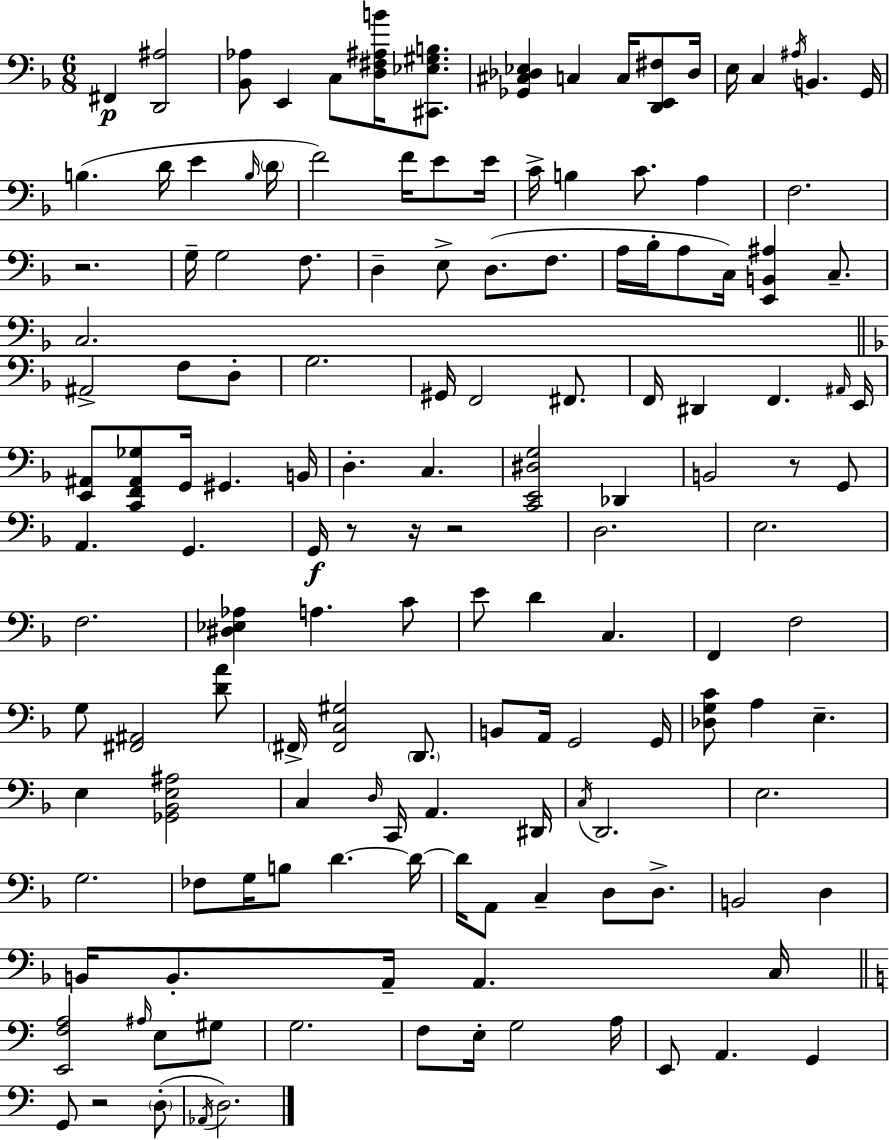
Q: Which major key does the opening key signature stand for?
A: F major